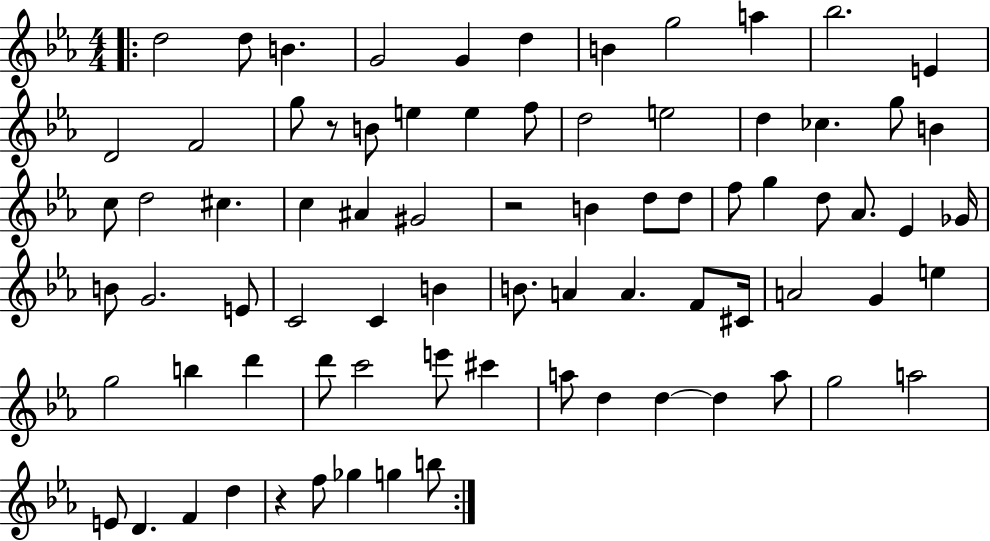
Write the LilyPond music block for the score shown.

{
  \clef treble
  \numericTimeSignature
  \time 4/4
  \key ees \major
  \repeat volta 2 { \bar ".|:" d''2 d''8 b'4. | g'2 g'4 d''4 | b'4 g''2 a''4 | bes''2. e'4 | \break d'2 f'2 | g''8 r8 b'8 e''4 e''4 f''8 | d''2 e''2 | d''4 ces''4. g''8 b'4 | \break c''8 d''2 cis''4. | c''4 ais'4 gis'2 | r2 b'4 d''8 d''8 | f''8 g''4 d''8 aes'8. ees'4 ges'16 | \break b'8 g'2. e'8 | c'2 c'4 b'4 | b'8. a'4 a'4. f'8 cis'16 | a'2 g'4 e''4 | \break g''2 b''4 d'''4 | d'''8 c'''2 e'''8 cis'''4 | a''8 d''4 d''4~ d''4 a''8 | g''2 a''2 | \break e'8 d'4. f'4 d''4 | r4 f''8 ges''4 g''4 b''8 | }
}